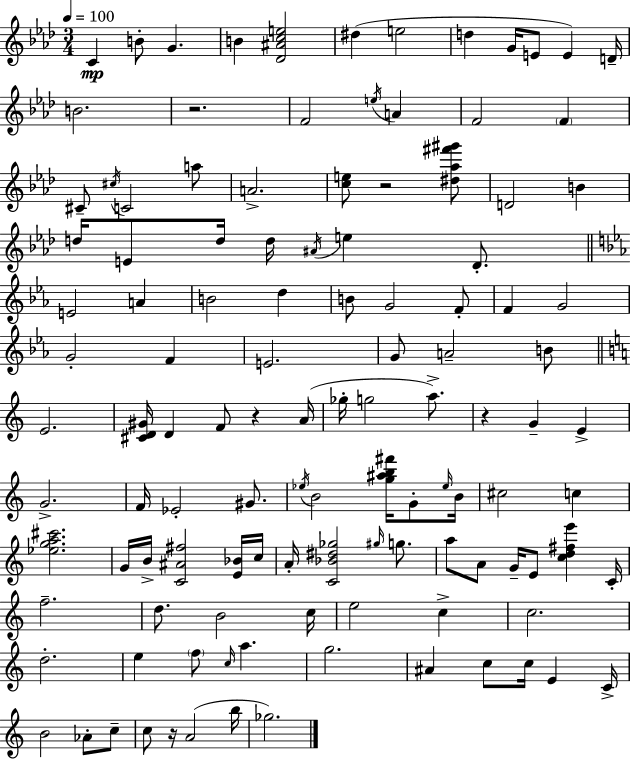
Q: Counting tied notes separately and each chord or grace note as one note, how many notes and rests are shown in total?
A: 117